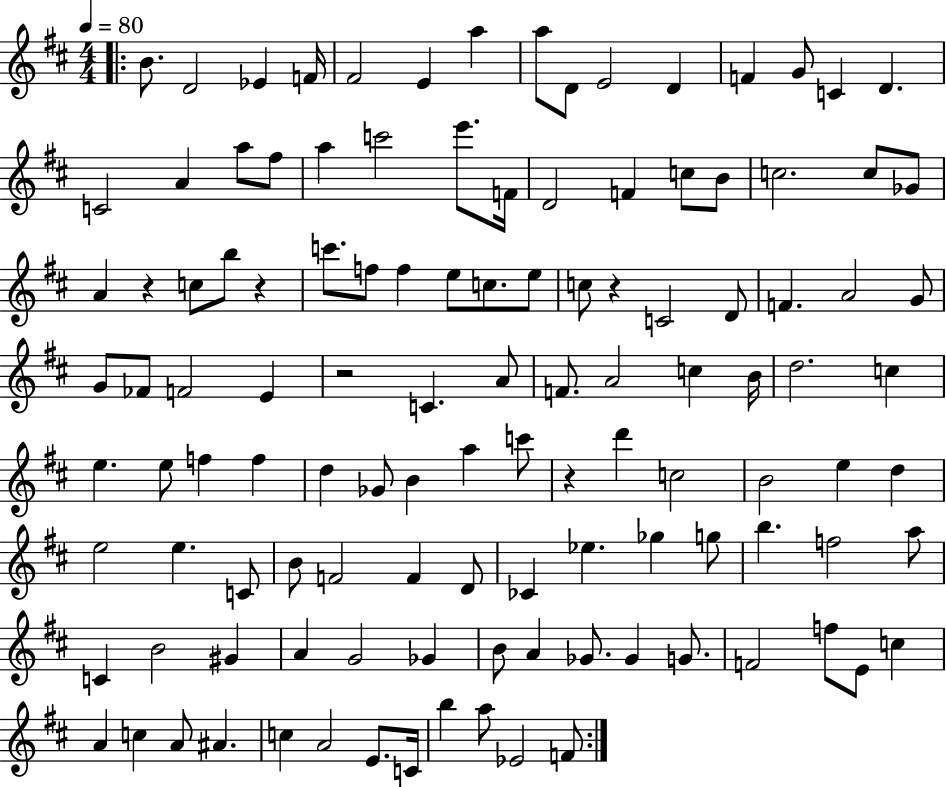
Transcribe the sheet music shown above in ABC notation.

X:1
T:
M:4/4
L:1/8
Q:1/4=80
K:D
|: B3/2 D4 _E2 =F/2 | F4 E2 a2 | a D E4 D2 | =F2 G =C2 D3 |
=C4 A2 a f | a2 =c'4 e'3/2 =F/2 | D4 =F2 =c B | =c6 =c _G |
A2 z2 =c b z2 | =c'3/2 =f =f2 e =c3/2 e | =c z2 =C4 D | =F3 A4 G |
G _F =F4 E2 | z4 =C3 A | =F3/2 A4 =c2 B/2 | d6 =c2 |
e3 e =f2 =f2 | d2 _G B2 a2 =c' | z2 d'2 =c4 | B4 e2 d2 |
e4 e3 =C | B =F4 =F2 D | _C2 _e3 _g2 =g | b3 =f4 a |
=C2 B4 ^G2 | A2 G4 _G2 | B A2 _G3/2 _G2 =G3/2 | =F4 =f E =c2 |
A2 =c2 A ^A3 | =c2 A4 E3/2 =C/2 | b2 a _E4 =F :|